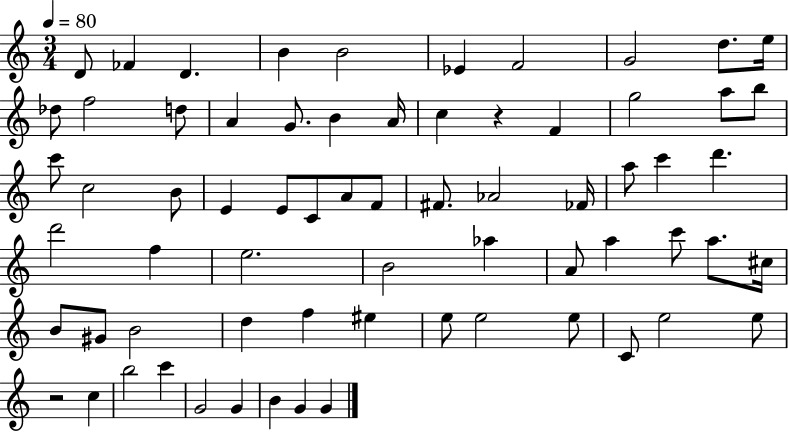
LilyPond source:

{
  \clef treble
  \numericTimeSignature
  \time 3/4
  \key c \major
  \tempo 4 = 80
  d'8 fes'4 d'4. | b'4 b'2 | ees'4 f'2 | g'2 d''8. e''16 | \break des''8 f''2 d''8 | a'4 g'8. b'4 a'16 | c''4 r4 f'4 | g''2 a''8 b''8 | \break c'''8 c''2 b'8 | e'4 e'8 c'8 a'8 f'8 | fis'8. aes'2 fes'16 | a''8 c'''4 d'''4. | \break d'''2 f''4 | e''2. | b'2 aes''4 | a'8 a''4 c'''8 a''8. cis''16 | \break b'8 gis'8 b'2 | d''4 f''4 eis''4 | e''8 e''2 e''8 | c'8 e''2 e''8 | \break r2 c''4 | b''2 c'''4 | g'2 g'4 | b'4 g'4 g'4 | \break \bar "|."
}